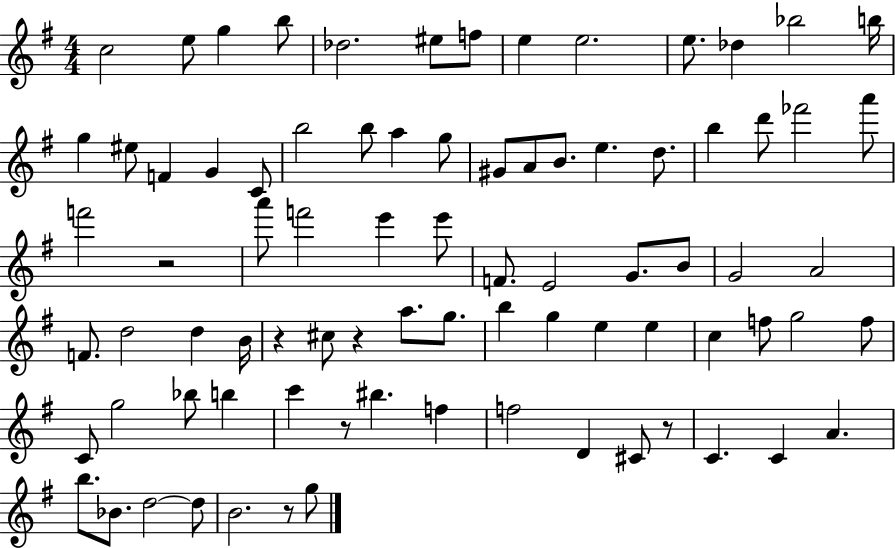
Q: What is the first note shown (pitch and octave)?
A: C5